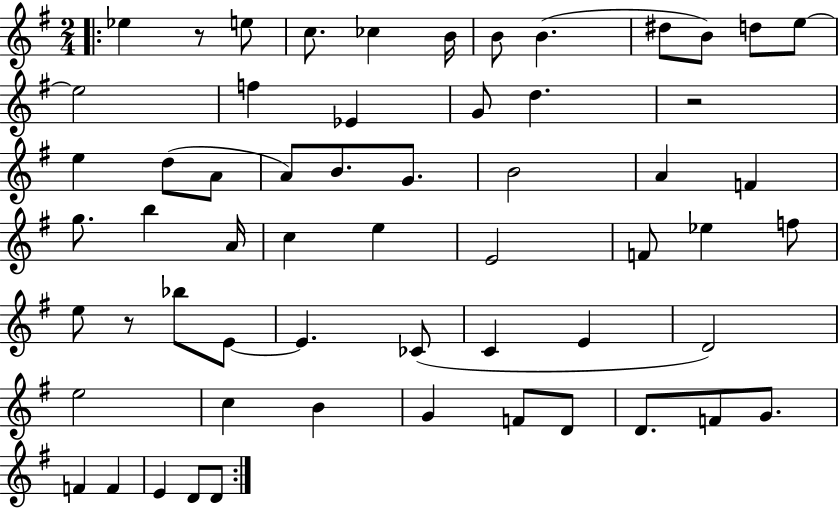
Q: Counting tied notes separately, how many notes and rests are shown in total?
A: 59